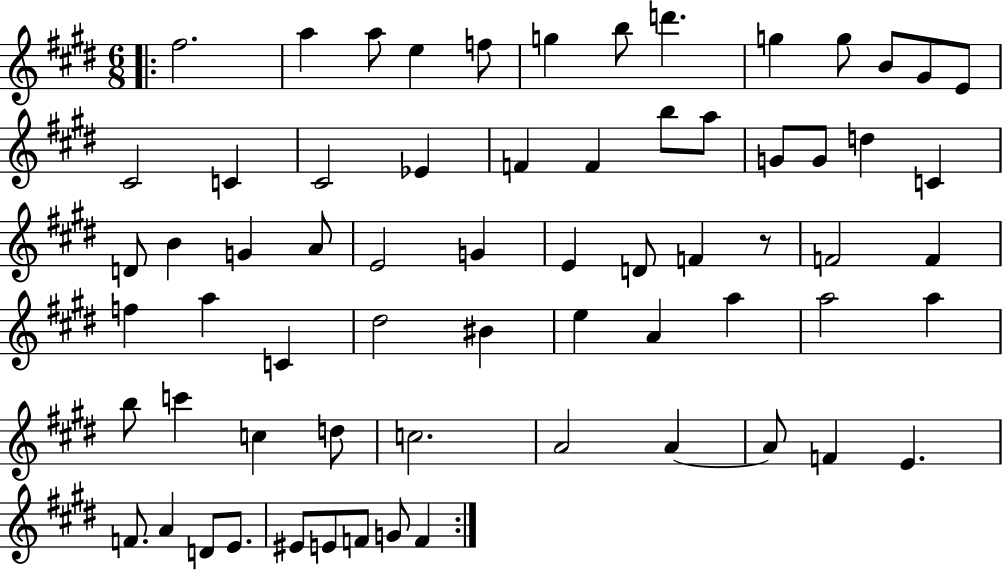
X:1
T:
M:6/8
L:1/8
K:E
|: f6 | a2 a e2 =f | =g2 b =d'3 | =g2 =g B ^G E |
C4 =C2 | C4 _E2 | =F2 =F2 b a | =G =G =d2 =C2 |
=D B2 =G2 A | E4 =G2 | E2 =D =F2 z | =F4 =F2 |
=f2 a2 =C2 | d4 ^B2 | e2 A2 a2 | a4 a2 |
b =c'2 =c2 =d | =c6 | A4 A2- | A =F2 E3 |
=F3/2 A2 =D E3/2 | ^E =E =F =G =F2 :|